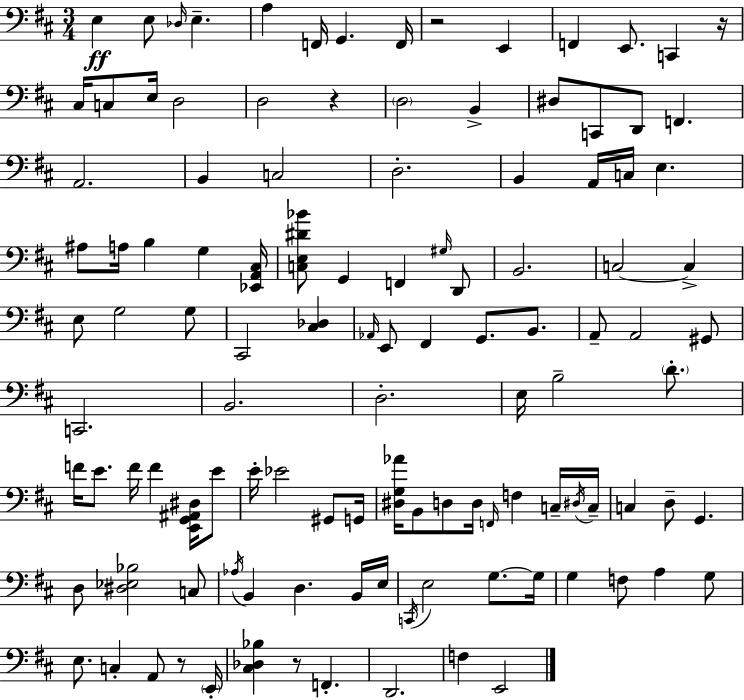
E3/q E3/e {Db3/s} E3/q. A3/q F2/s G2/q. F2/s R/h E2/q F2/q E2/e. C2/q R/s C#3/s C3/e E3/s D3/h D3/h R/q D3/h B2/q D#3/e C2/e D2/e F2/q. A2/h. B2/q C3/h D3/h. B2/q A2/s C3/s E3/q. A#3/e A3/s B3/q G3/q [Eb2,A2,C#3]/s [C3,E3,D#4,Bb4]/e G2/q F2/q {G#3/s} D2/e B2/h. C3/h C3/q E3/e G3/h G3/e C#2/h [C#3,Db3]/q {Ab2/s} E2/e F#2/q G2/e. B2/e. A2/e A2/h G#2/e C2/h. B2/h. D3/h. E3/s B3/h D4/e. F4/s E4/e. F4/s F4/q [E2,G2,A#2,D#3]/s E4/e E4/s Eb4/h G#2/e G2/s [D#3,G3,Ab4]/s B2/e D3/e D3/s {F2/s} F3/q C3/s {D#3/s} C3/s C3/q D3/e G2/q. D3/e [D#3,Eb3,Bb3]/h C3/e {Ab3/s} B2/q D3/q. B2/s E3/s {C2/s} E3/h G3/e. G3/s G3/q F3/e A3/q G3/e E3/e. C3/q A2/e R/e E2/s [C#3,Db3,Bb3]/q R/e F2/q. D2/h. F3/q E2/h